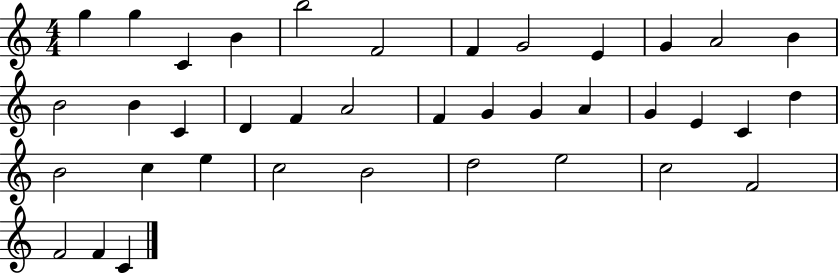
G5/q G5/q C4/q B4/q B5/h F4/h F4/q G4/h E4/q G4/q A4/h B4/q B4/h B4/q C4/q D4/q F4/q A4/h F4/q G4/q G4/q A4/q G4/q E4/q C4/q D5/q B4/h C5/q E5/q C5/h B4/h D5/h E5/h C5/h F4/h F4/h F4/q C4/q